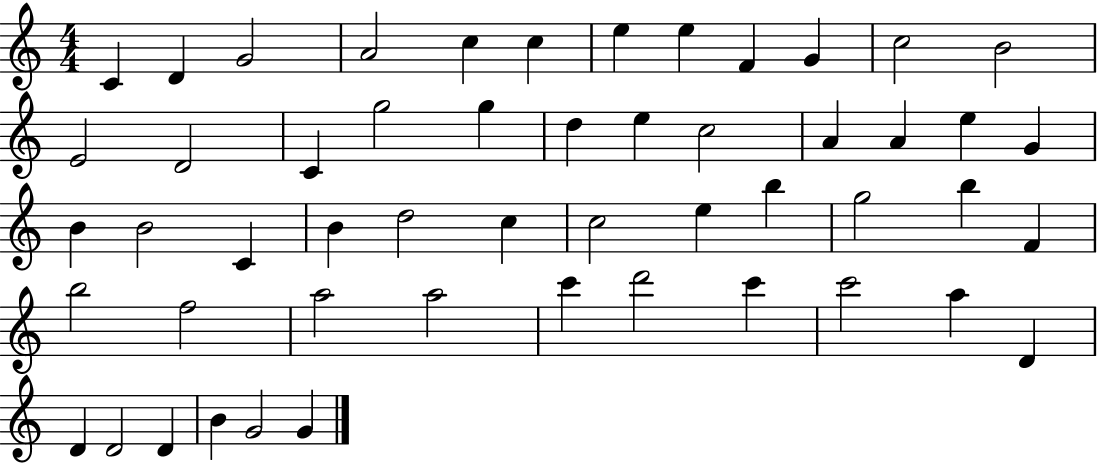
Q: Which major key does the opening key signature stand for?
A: C major